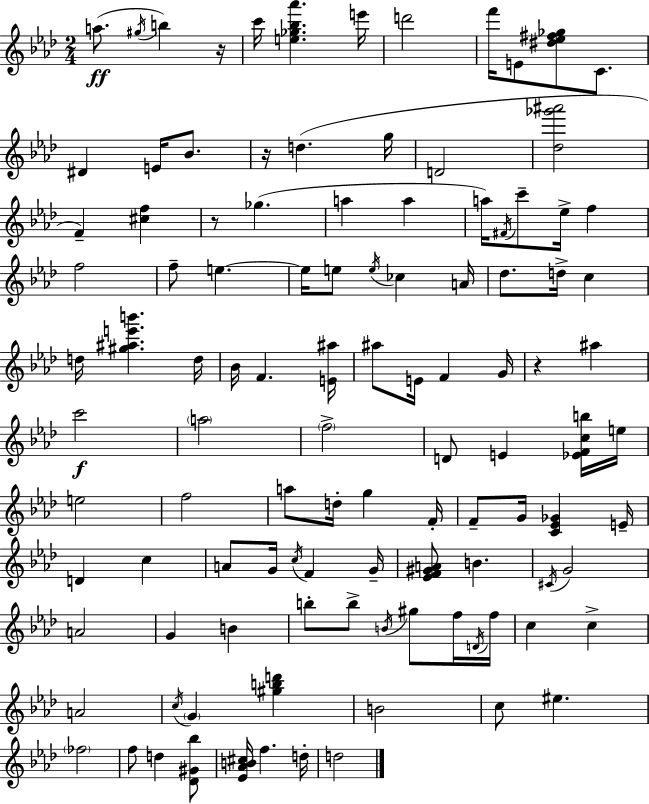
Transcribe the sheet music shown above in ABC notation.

X:1
T:
M:2/4
L:1/8
K:Ab
(!ff!=a3/2 {/^g/2} =b2) z/2 | c'/2 [=e_gba']3 =e'/2 | =d'4 | f'/2 =E [^d_e^f_g] C3/2 |
^D2 =E/2 B3/2 | z/2 (=d3 g/2 | =D4 | [d_g'^a']4 |
!tenuto!F2) [^cf]2 | z (_g3 | =a2 =a2 | =a/2) {/^F/2} !tenuto!c' !accent!e/2 =f2 |
f4 | !tenuto!f =e3- | =e/2 =e {/=e/2} _c2 =A/2 | d3/2 !accent!=d/2 c2 |
=d/2 [^g^a=e'=b']3 =d/2 | B/2 F3 [=E^a]/2 | ^a =E/2 F2 G/2 | z2 ^a2 |
!f!c'4 | =a4 | !accent!f4 | =D =E2 [_EFc=b]/2 =e/2 |
=e4 | f4 | =a .=d/2 g2 .F/2 | !tenuto!F G/2 [CE_G]2 !tenuto!=E/2 |
=D2 c2 | =A G/2 {/c/2} F2 !tenuto!G/2 | [EF^G=A] =B3 | {/^C/2} G4 |
=A4 | G2 =B2 | .=b !accent!=b {/=B/2} ^g f/2 {/=D/2} f/2 | c2 !accent!c2 |
=A4 | {/c/2} G2 [^g=b=d']2 | =B4 | c ^e3 |
_f4 | f =d2 [_D^Gb] | [EA=B^c]/2 f3 .=d/2 | =d4 |]